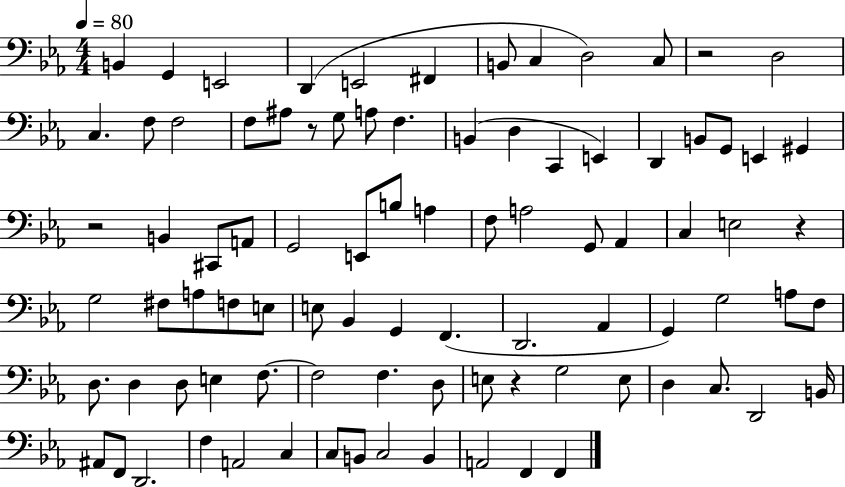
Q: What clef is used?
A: bass